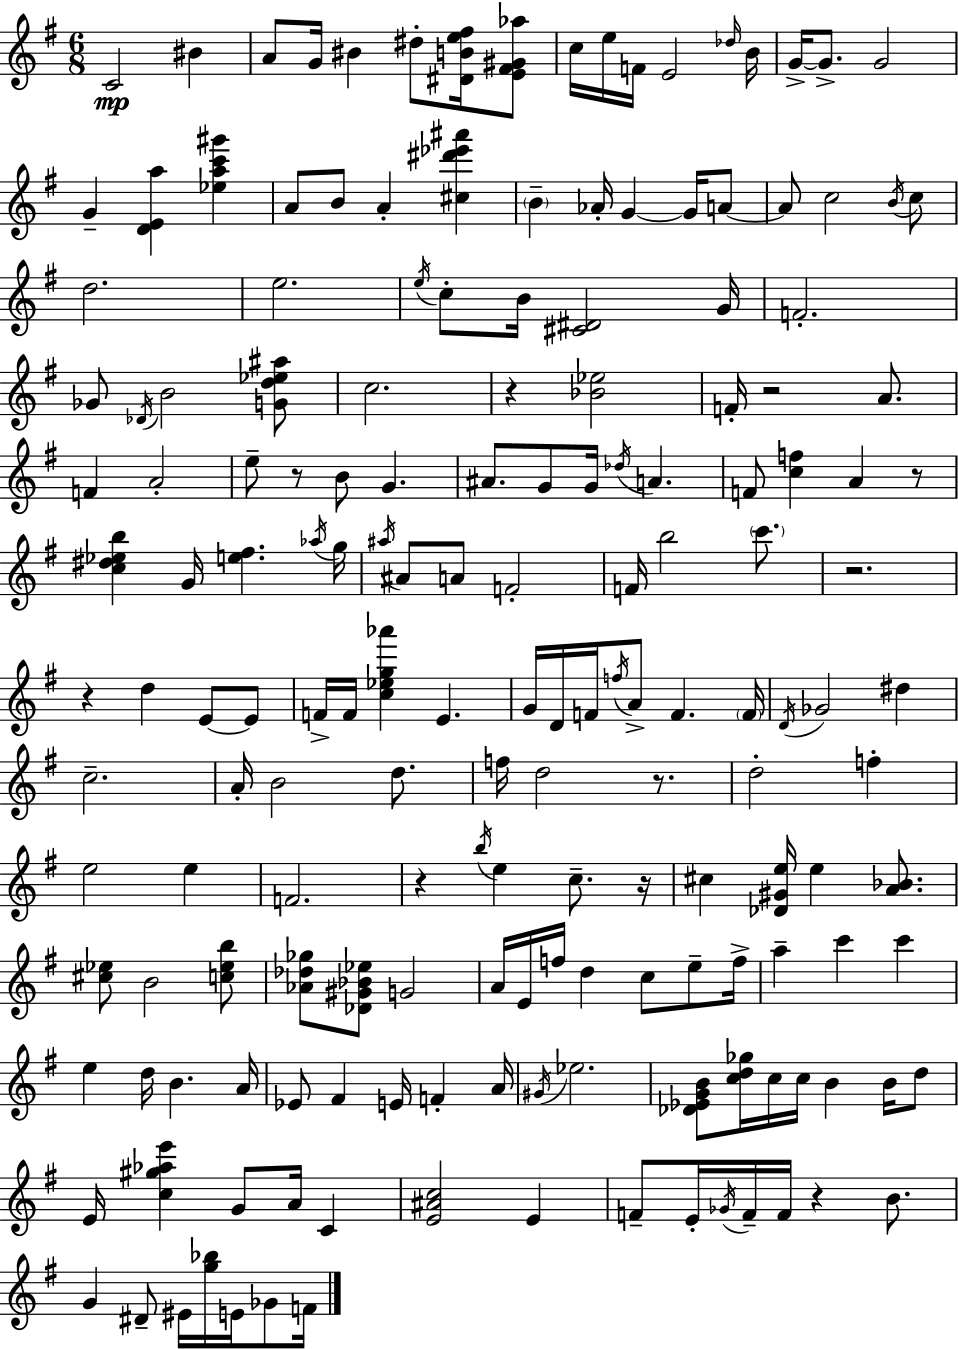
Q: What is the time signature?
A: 6/8